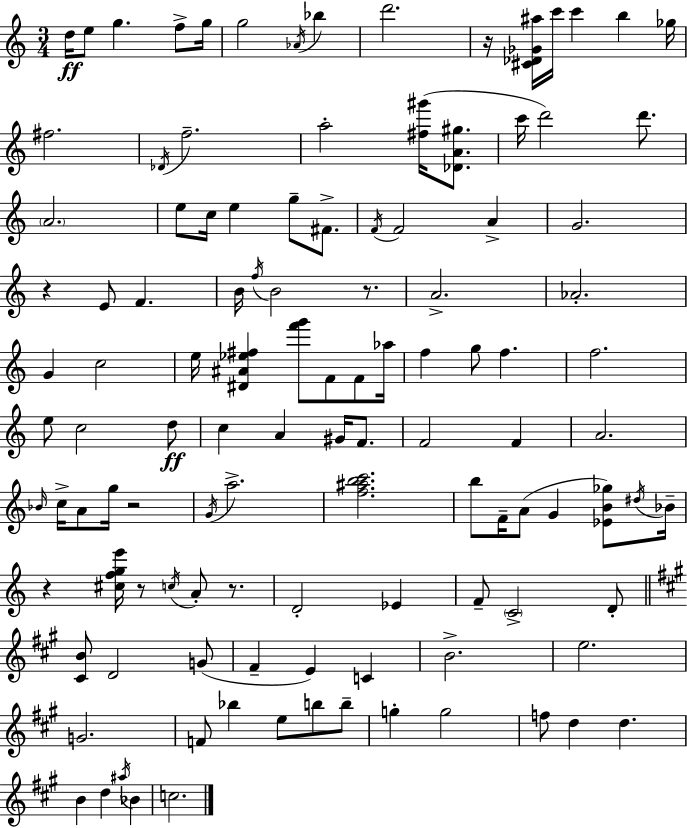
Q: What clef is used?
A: treble